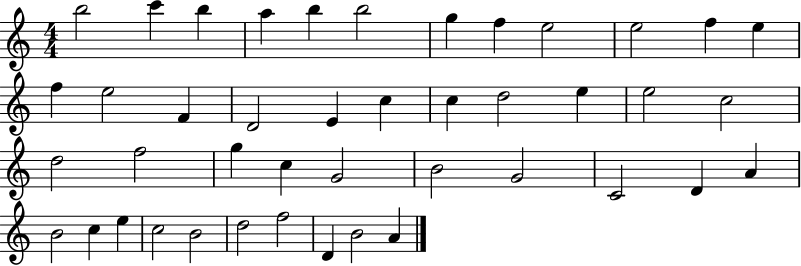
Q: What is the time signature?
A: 4/4